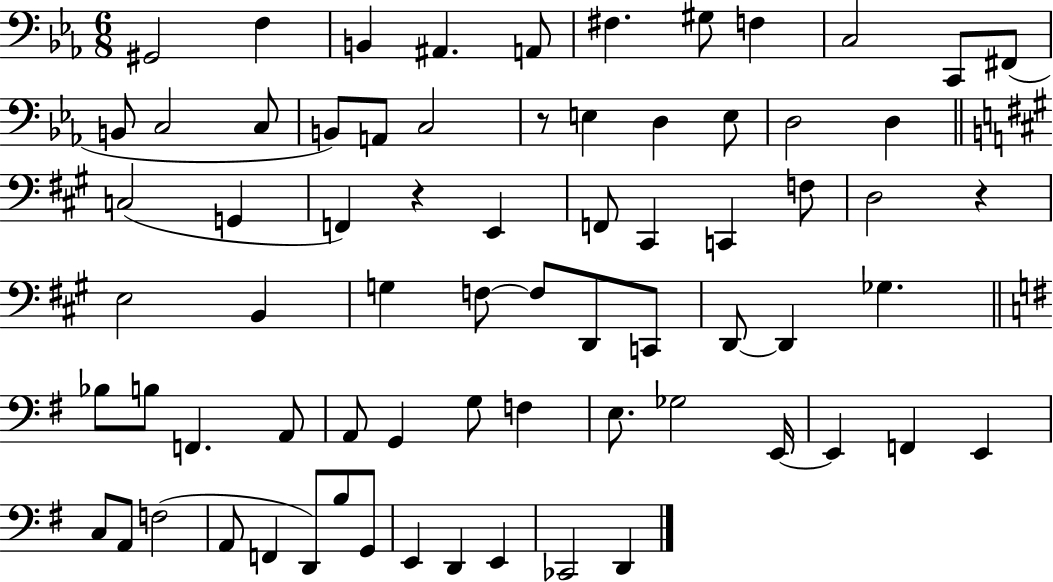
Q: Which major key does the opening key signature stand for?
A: Eb major